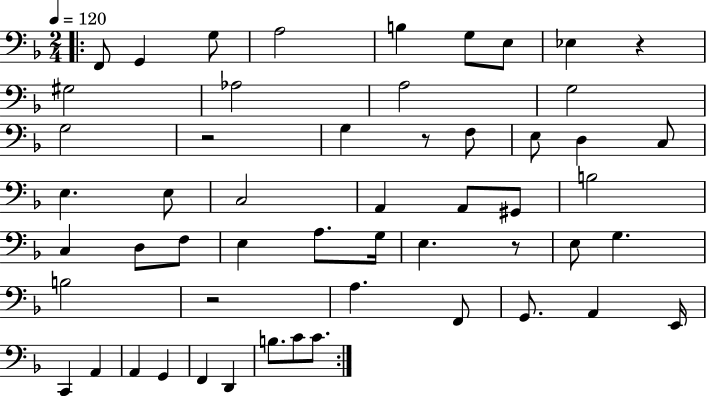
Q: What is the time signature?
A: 2/4